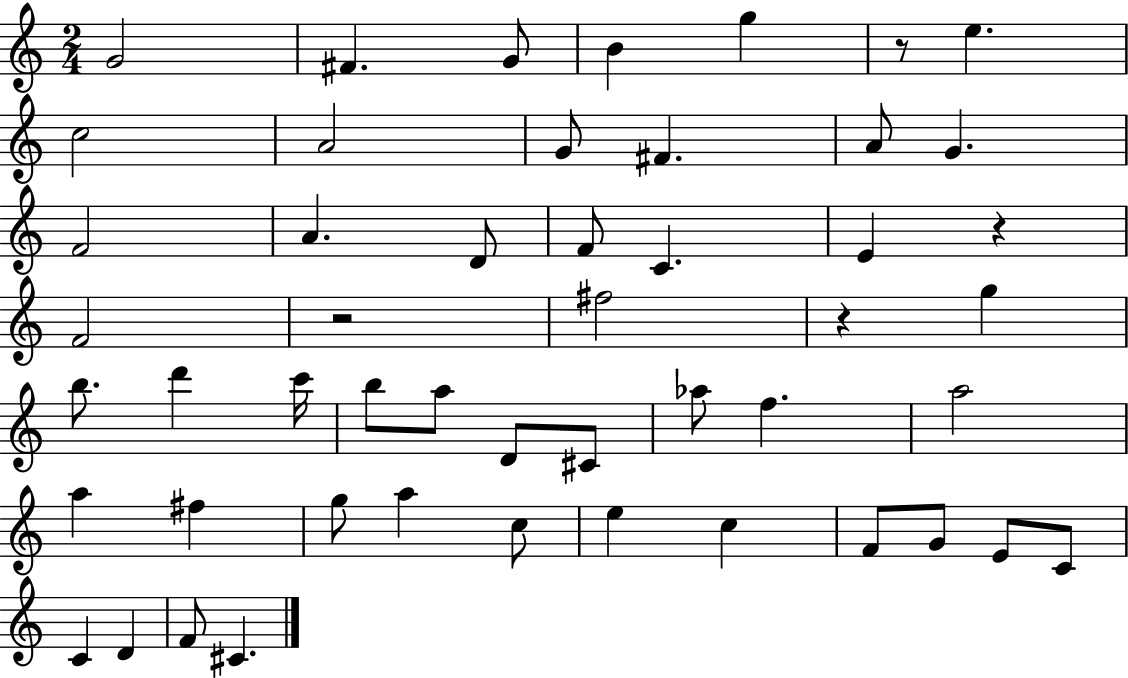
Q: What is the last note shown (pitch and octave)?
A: C#4